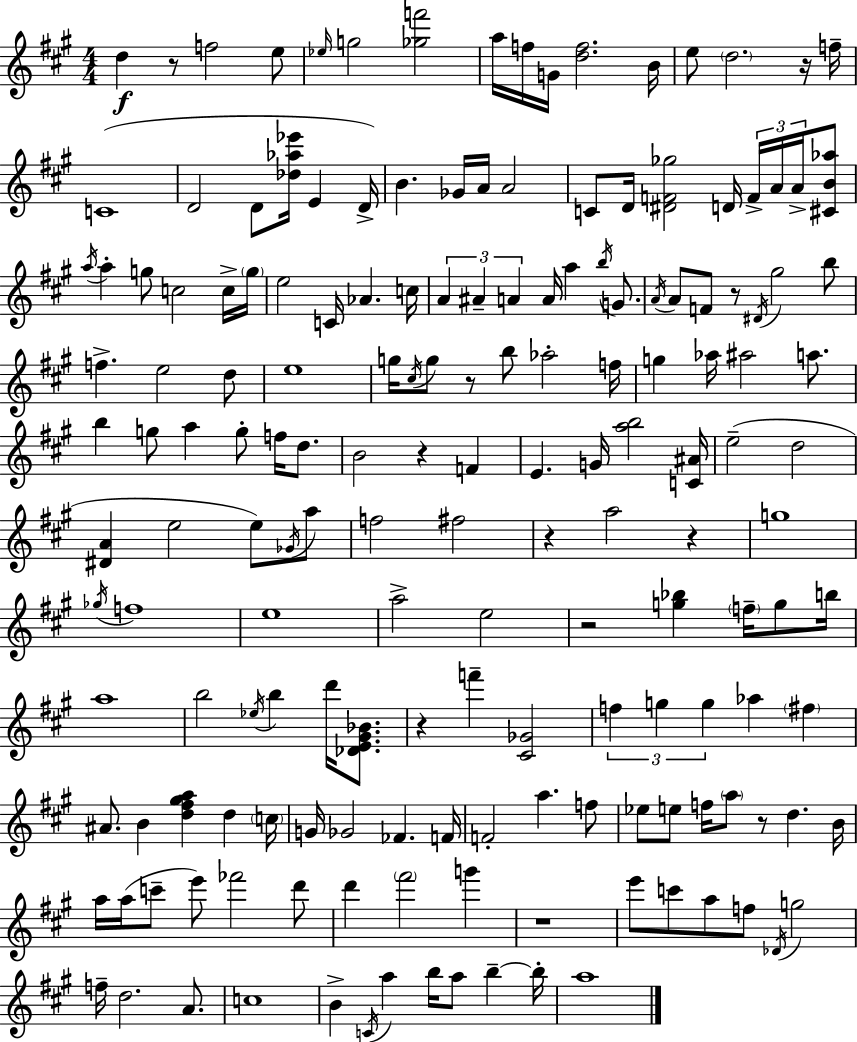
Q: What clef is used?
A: treble